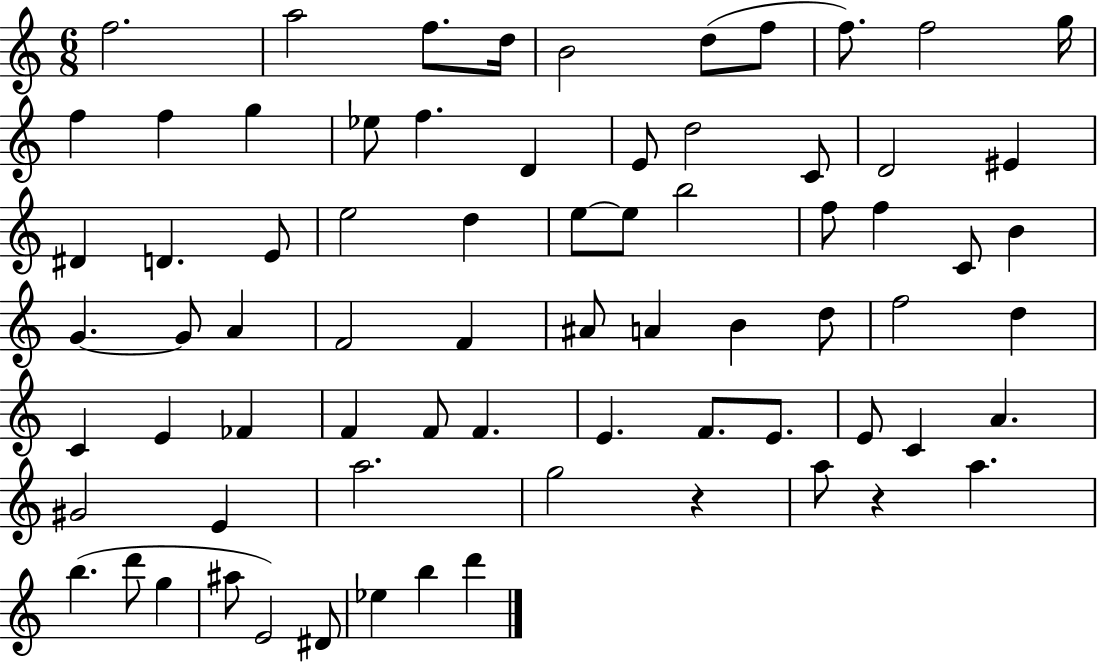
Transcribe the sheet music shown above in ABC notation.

X:1
T:
M:6/8
L:1/8
K:C
f6 | a4 f3/2 d/2 | B4 (d f | f3/2) f4 g/2 |
f2 f2 g2 | _e f3 D2 | E d4 C | D4 ^E2 |
^D2 =D3 E | e4 d2 | e- e b4 | f f2 C B2 |
G3- G A2 | F4 F2 | ^A =A2 B2 d | f4 d2 |
C2 E2 _F2 | F2 F F3 | E3 F3/2 E3/2 | E C2 A3 |
^G4 E2 | a6 | g4 z2 | a z2 a3 |
(b3 d' g2 | ^a E4) ^D | _e2 b2 d'2 |]